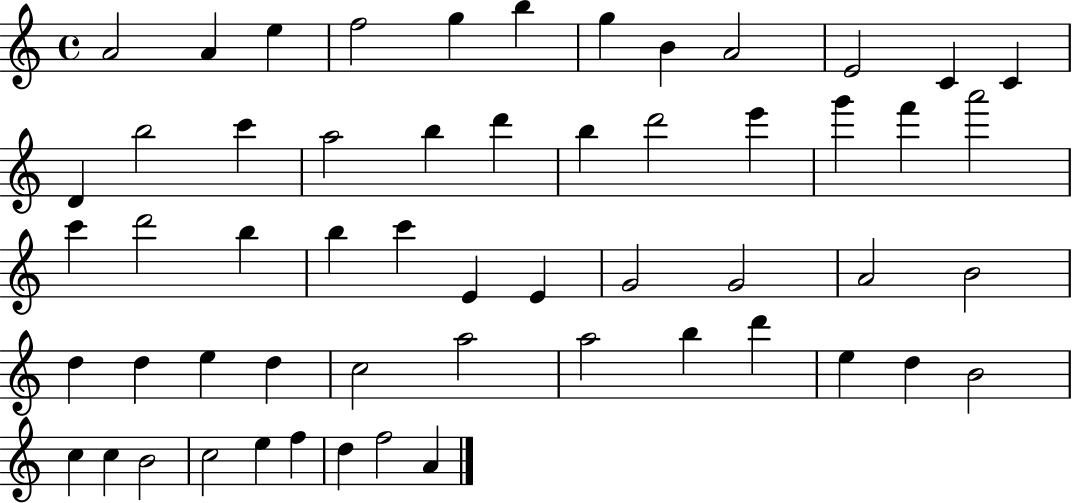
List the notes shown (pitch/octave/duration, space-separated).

A4/h A4/q E5/q F5/h G5/q B5/q G5/q B4/q A4/h E4/h C4/q C4/q D4/q B5/h C6/q A5/h B5/q D6/q B5/q D6/h E6/q G6/q F6/q A6/h C6/q D6/h B5/q B5/q C6/q E4/q E4/q G4/h G4/h A4/h B4/h D5/q D5/q E5/q D5/q C5/h A5/h A5/h B5/q D6/q E5/q D5/q B4/h C5/q C5/q B4/h C5/h E5/q F5/q D5/q F5/h A4/q